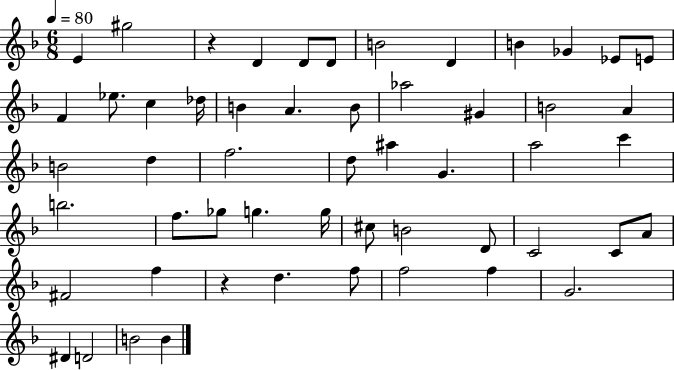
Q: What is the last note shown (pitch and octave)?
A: B4